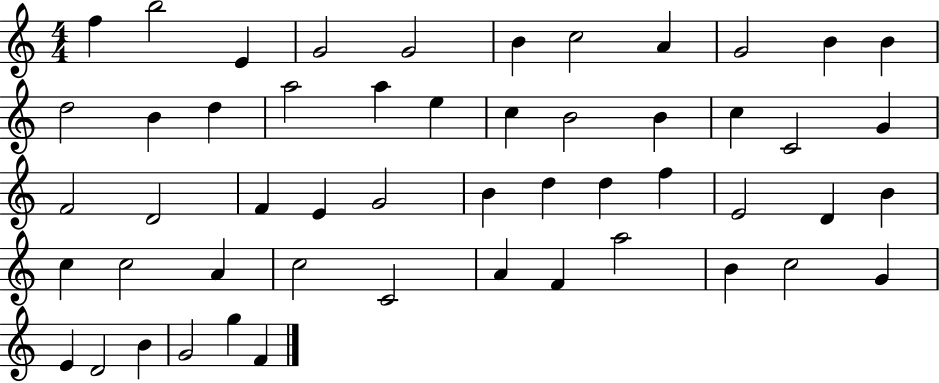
X:1
T:
M:4/4
L:1/8
K:C
f2 b4 E2 | G4 G4 | B2 c4 A2 | G4 B2 B2 |
d4 B2 d2 | a4 a2 e2 | c2 B4 B2 | c2 C4 G2 |
F4 D4 | F2 E2 G4 | B2 d2 d2 f2 | E4 D2 B2 |
c2 c4 A2 | c4 C4 | A2 F2 a4 | B2 c4 G2 |
E2 D4 B2 | G4 g2 F2 |]